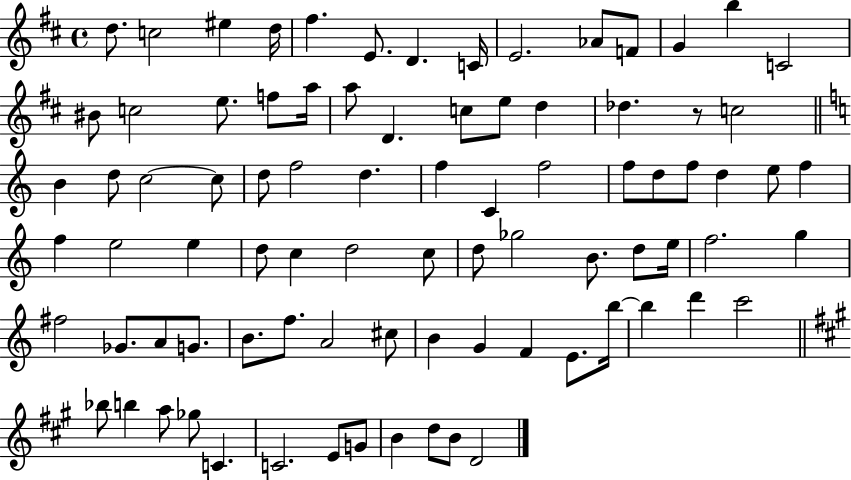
{
  \clef treble
  \time 4/4
  \defaultTimeSignature
  \key d \major
  d''8. c''2 eis''4 d''16 | fis''4. e'8. d'4. c'16 | e'2. aes'8 f'8 | g'4 b''4 c'2 | \break bis'8 c''2 e''8. f''8 a''16 | a''8 d'4. c''8 e''8 d''4 | des''4. r8 c''2 | \bar "||" \break \key c \major b'4 d''8 c''2~ c''8 | d''8 f''2 d''4. | f''4 c'4 f''2 | f''8 d''8 f''8 d''4 e''8 f''4 | \break f''4 e''2 e''4 | d''8 c''4 d''2 c''8 | d''8 ges''2 b'8. d''8 e''16 | f''2. g''4 | \break fis''2 ges'8. a'8 g'8. | b'8. f''8. a'2 cis''8 | b'4 g'4 f'4 e'8. b''16~ | b''4 d'''4 c'''2 | \break \bar "||" \break \key a \major bes''8 b''4 a''8 ges''8 c'4. | c'2. e'8 g'8 | b'4 d''8 b'8 d'2 | \bar "|."
}